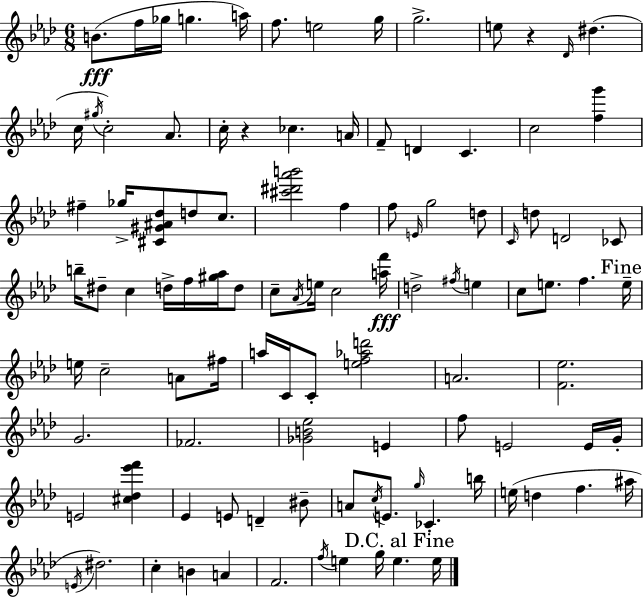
B4/e. F5/s Gb5/s G5/q. A5/s F5/e. E5/h G5/s G5/h. E5/e R/q {Db4/s} D#5/q. C5/s {G#5/s} C5/h Ab4/e. C5/s R/q Cb5/q. A4/s F4/e D4/q C4/q. C5/h [F5,G6]/q F#5/q Gb5/s [C#4,G#4,A#4,Db5]/e D5/e C5/e. [C#6,D#6,Ab6,B6]/h F5/q F5/e {E4/s} G5/h D5/e {C4/s} D5/e D4/h Cb4/e B5/s D#5/e C5/q D5/s F5/s [G#5,Ab5]/s D5/e C5/e {Ab4/s} E5/s C5/h [A5,F6]/s D5/h {F#5/s} E5/q C5/e E5/e. F5/q. E5/s E5/s C5/h A4/e F#5/s A5/s C4/s C4/e [E5,F5,Ab5,D6]/h A4/h. [F4,Eb5]/h. G4/h. Fb4/h. [Gb4,B4,Eb5]/h E4/q F5/e E4/h E4/s G4/s E4/h [C#5,Db5,Eb6,F6]/q Eb4/q E4/e D4/q B#4/e A4/e {C5/s} E4/e. {G5/s} Cb4/q. B5/s E5/s D5/q F5/q. A#5/s {E4/s} D#5/h. C5/q B4/q A4/q F4/h. {F5/s} E5/q G5/s E5/q. E5/s